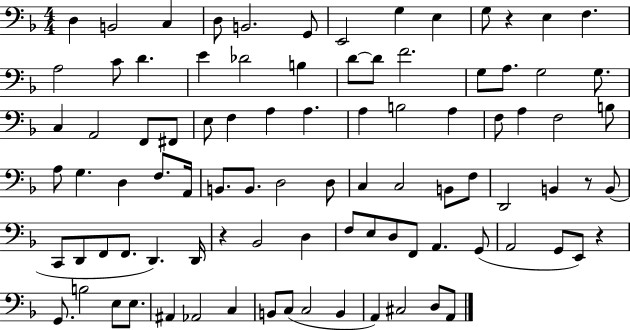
D3/q B2/h C3/q D3/e B2/h. G2/e E2/h G3/q E3/q G3/e R/q E3/q F3/q. A3/h C4/e D4/q. E4/q Db4/h B3/q D4/e D4/e F4/h. G3/e A3/e. G3/h G3/e. C3/q A2/h F2/e F#2/e E3/e F3/q A3/q A3/q. A3/q B3/h A3/q F3/e A3/q F3/h B3/e A3/e G3/q. D3/q F3/e. A2/s B2/e. B2/e. D3/h D3/e C3/q C3/h B2/e F3/e D2/h B2/q R/e B2/e C2/e D2/e F2/e F2/e. D2/q. D2/s R/q Bb2/h D3/q F3/e E3/e D3/e F2/e A2/q. G2/e A2/h G2/e E2/e R/q G2/e. B3/h E3/e E3/e. A#2/q Ab2/h C3/q B2/e C3/e C3/h B2/q A2/q C#3/h D3/e A2/e